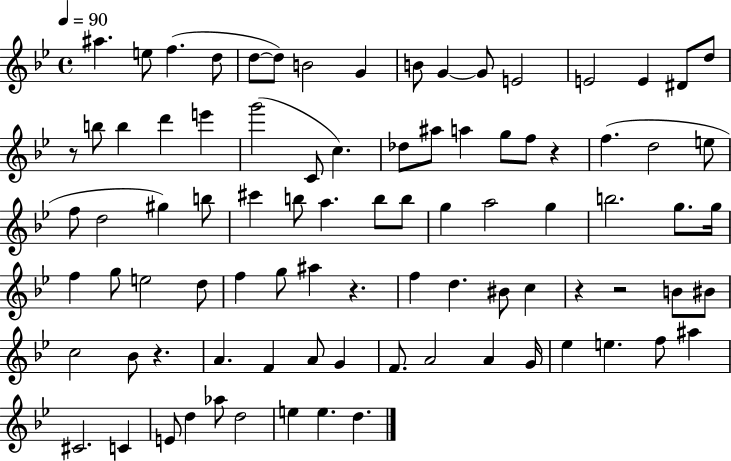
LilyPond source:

{
  \clef treble
  \time 4/4
  \defaultTimeSignature
  \key bes \major
  \tempo 4 = 90
  ais''4. e''8 f''4.( d''8 | d''8~ d''8) b'2 g'4 | b'8 g'4~ g'8 e'2 | e'2 e'4 dis'8 d''8 | \break r8 b''8 b''4 d'''4 e'''4 | g'''2( c'8 c''4.) | des''8 ais''8 a''4 g''8 f''8 r4 | f''4.( d''2 e''8 | \break f''8 d''2 gis''4) b''8 | cis'''4 b''8 a''4. b''8 b''8 | g''4 a''2 g''4 | b''2. g''8. g''16 | \break f''4 g''8 e''2 d''8 | f''4 g''8 ais''4 r4. | f''4 d''4. bis'8 c''4 | r4 r2 b'8 bis'8 | \break c''2 bes'8 r4. | a'4. f'4 a'8 g'4 | f'8. a'2 a'4 g'16 | ees''4 e''4. f''8 ais''4 | \break cis'2. c'4 | e'8 d''4 aes''8 d''2 | e''4 e''4. d''4. | \bar "|."
}